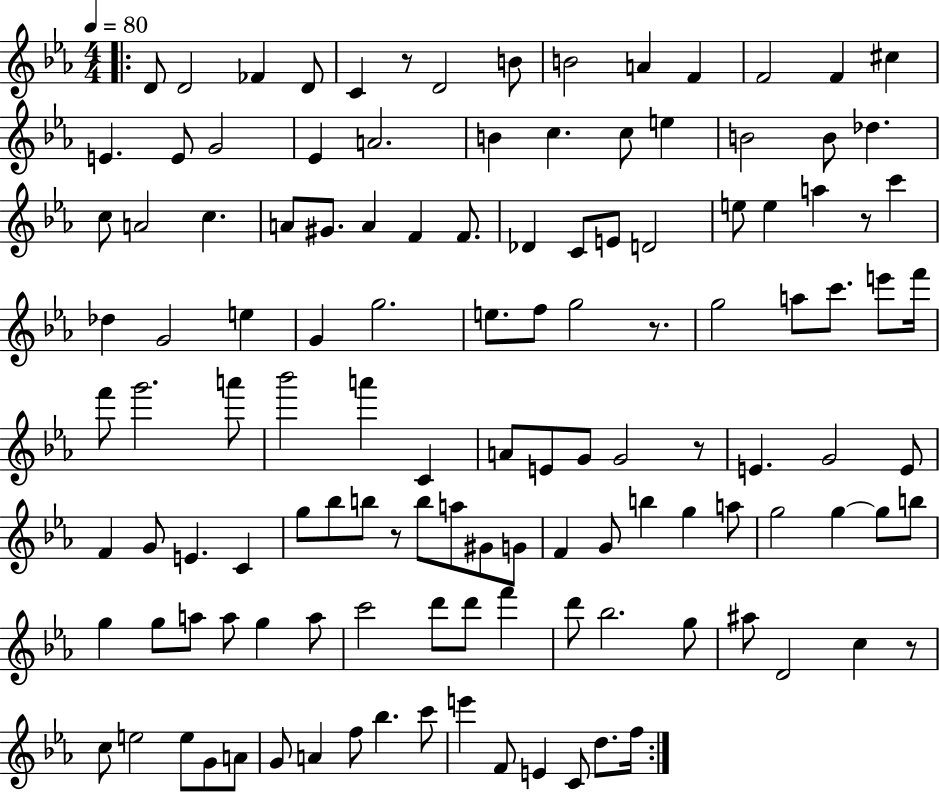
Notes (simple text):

D4/e D4/h Fb4/q D4/e C4/q R/e D4/h B4/e B4/h A4/q F4/q F4/h F4/q C#5/q E4/q. E4/e G4/h Eb4/q A4/h. B4/q C5/q. C5/e E5/q B4/h B4/e Db5/q. C5/e A4/h C5/q. A4/e G#4/e. A4/q F4/q F4/e. Db4/q C4/e E4/e D4/h E5/e E5/q A5/q R/e C6/q Db5/q G4/h E5/q G4/q G5/h. E5/e. F5/e G5/h R/e. G5/h A5/e C6/e. E6/e F6/s F6/e G6/h. A6/e Bb6/h A6/q C4/q A4/e E4/e G4/e G4/h R/e E4/q. G4/h E4/e F4/q G4/e E4/q. C4/q G5/e Bb5/e B5/e R/e B5/e A5/e G#4/e G4/e F4/q G4/e B5/q G5/q A5/e G5/h G5/q G5/e B5/e G5/q G5/e A5/e A5/e G5/q A5/e C6/h D6/e D6/e F6/q D6/e Bb5/h. G5/e A#5/e D4/h C5/q R/e C5/e E5/h E5/e G4/e A4/e G4/e A4/q F5/e Bb5/q. C6/e E6/q F4/e E4/q C4/e D5/e. F5/s